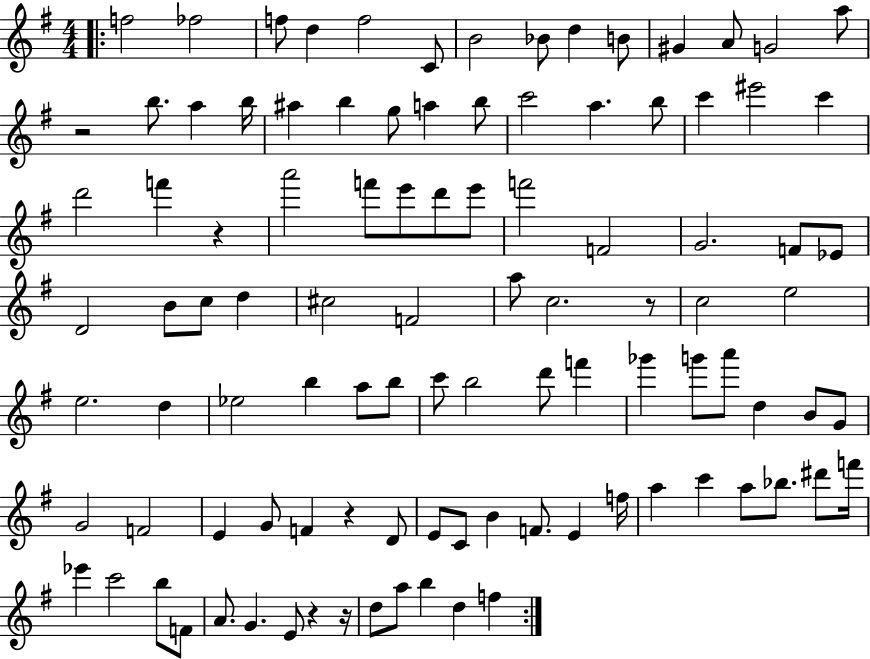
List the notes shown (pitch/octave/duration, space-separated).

F5/h Fb5/h F5/e D5/q F5/h C4/e B4/h Bb4/e D5/q B4/e G#4/q A4/e G4/h A5/e R/h B5/e. A5/q B5/s A#5/q B5/q G5/e A5/q B5/e C6/h A5/q. B5/e C6/q E#6/h C6/q D6/h F6/q R/q A6/h F6/e E6/e D6/e E6/e F6/h F4/h G4/h. F4/e Eb4/e D4/h B4/e C5/e D5/q C#5/h F4/h A5/e C5/h. R/e C5/h E5/h E5/h. D5/q Eb5/h B5/q A5/e B5/e C6/e B5/h D6/e F6/q Gb6/q G6/e A6/e D5/q B4/e G4/e G4/h F4/h E4/q G4/e F4/q R/q D4/e E4/e C4/e B4/q F4/e. E4/q F5/s A5/q C6/q A5/e Bb5/e. D#6/e F6/s Eb6/q C6/h B5/e F4/e A4/e. G4/q. E4/e R/q R/s D5/e A5/e B5/q D5/q F5/q